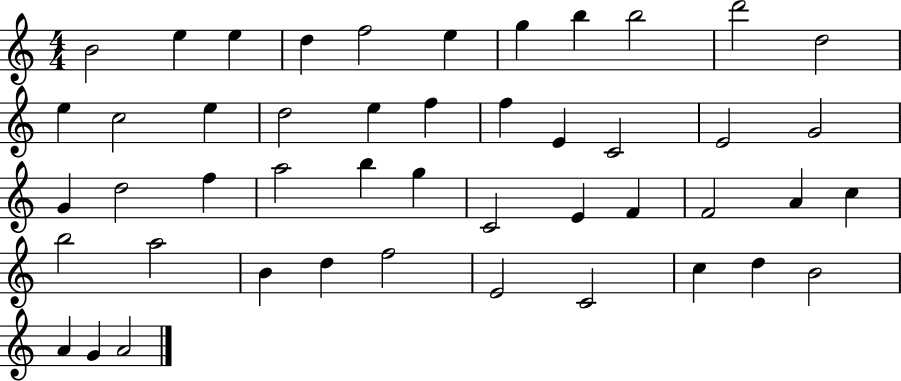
B4/h E5/q E5/q D5/q F5/h E5/q G5/q B5/q B5/h D6/h D5/h E5/q C5/h E5/q D5/h E5/q F5/q F5/q E4/q C4/h E4/h G4/h G4/q D5/h F5/q A5/h B5/q G5/q C4/h E4/q F4/q F4/h A4/q C5/q B5/h A5/h B4/q D5/q F5/h E4/h C4/h C5/q D5/q B4/h A4/q G4/q A4/h